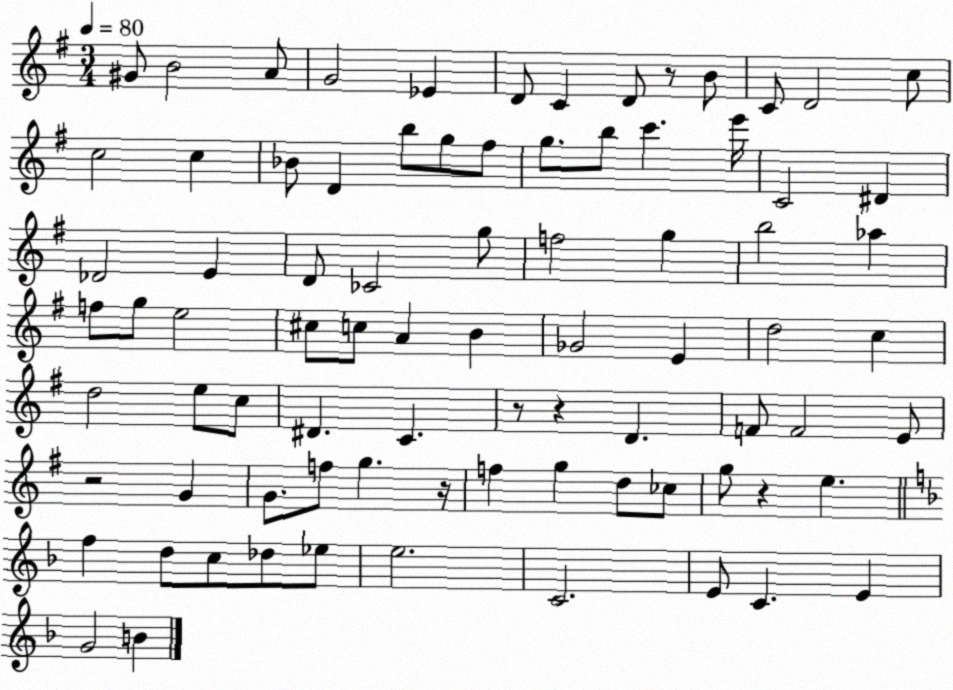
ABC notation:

X:1
T:
M:3/4
L:1/8
Q:1/4=80
K:G
^G B4 A | G4 _E2 | D C2 D z B | C D4 c |
c4 c2 | _B D2 =b g f | g3/2 b c'3 e'/2 | C4 ^D2 |
_D4 E2 | D _C4 g | =f4 g2 | b4 _a2 |
=f g e4 | ^c =c A2 B2 | _G4 E2 | d4 c2 |
d4 e c | ^D3 C3 | z z2 D3 | =F =F4 E |
z4 G2 | G3/2 =f g3 z/2 | =f2 g2 d _c | g z2 e3 ||
K:F
f2 d c _d _e | e6 | C6 | E C3 E2 |
G4 =B2 |]